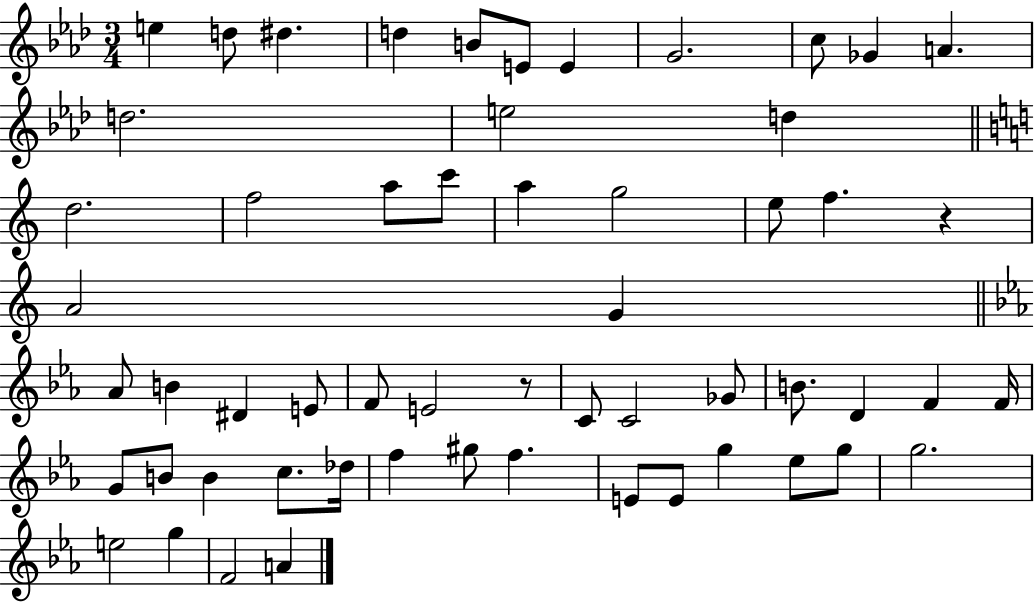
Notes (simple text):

E5/q D5/e D#5/q. D5/q B4/e E4/e E4/q G4/h. C5/e Gb4/q A4/q. D5/h. E5/h D5/q D5/h. F5/h A5/e C6/e A5/q G5/h E5/e F5/q. R/q A4/h G4/q Ab4/e B4/q D#4/q E4/e F4/e E4/h R/e C4/e C4/h Gb4/e B4/e. D4/q F4/q F4/s G4/e B4/e B4/q C5/e. Db5/s F5/q G#5/e F5/q. E4/e E4/e G5/q Eb5/e G5/e G5/h. E5/h G5/q F4/h A4/q